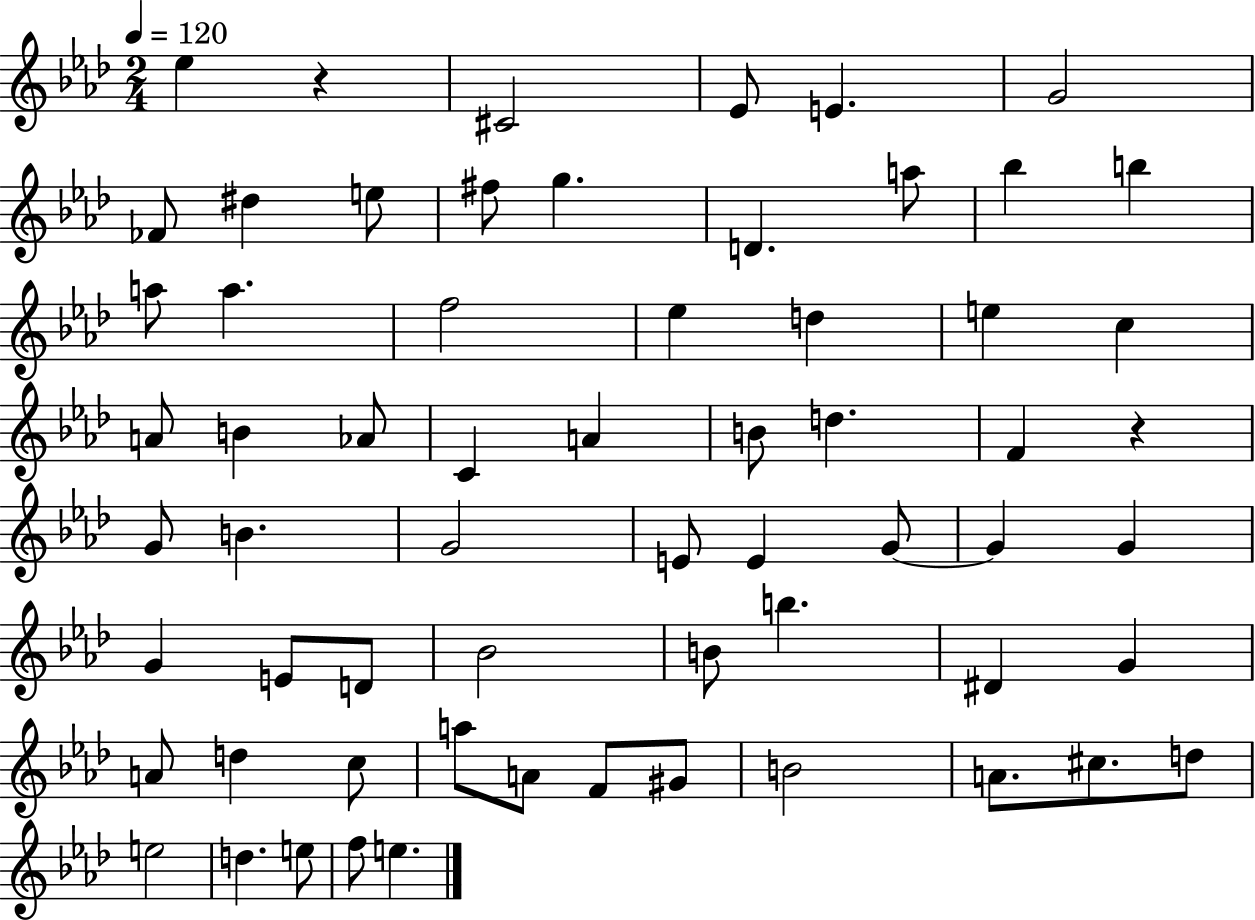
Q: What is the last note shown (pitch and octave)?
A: E5